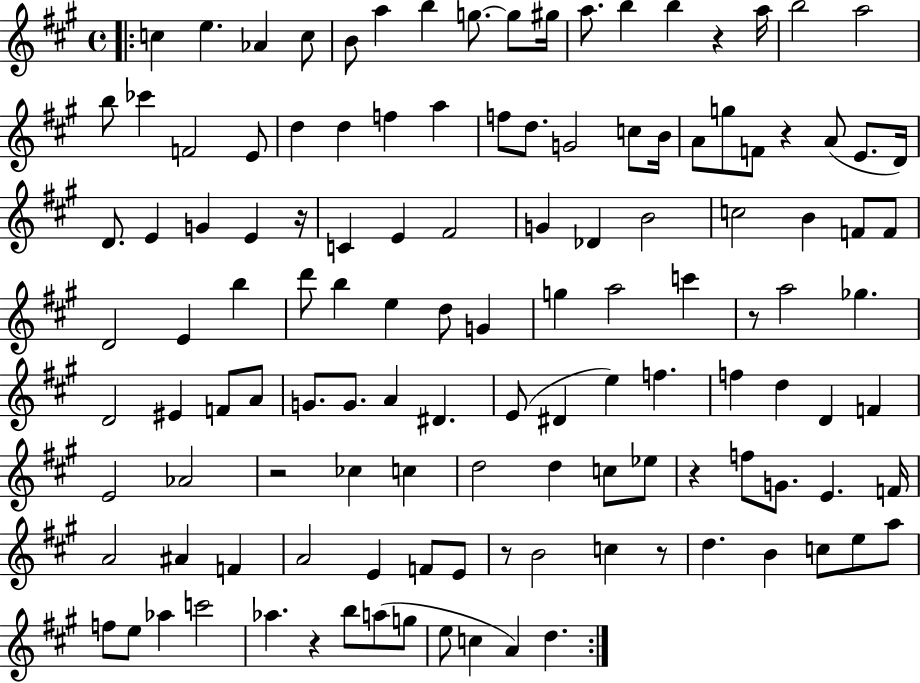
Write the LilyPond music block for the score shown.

{
  \clef treble
  \time 4/4
  \defaultTimeSignature
  \key a \major
  \repeat volta 2 { \bar ".|:" c''4 e''4. aes'4 c''8 | b'8 a''4 b''4 g''8.~ g''8 gis''16 | a''8. b''4 b''4 r4 a''16 | b''2 a''2 | \break b''8 ces'''4 f'2 e'8 | d''4 d''4 f''4 a''4 | f''8 d''8. g'2 c''8 b'16 | a'8 g''8 f'8 r4 a'8( e'8. d'16) | \break d'8. e'4 g'4 e'4 r16 | c'4 e'4 fis'2 | g'4 des'4 b'2 | c''2 b'4 f'8 f'8 | \break d'2 e'4 b''4 | d'''8 b''4 e''4 d''8 g'4 | g''4 a''2 c'''4 | r8 a''2 ges''4. | \break d'2 eis'4 f'8 a'8 | g'8. g'8. a'4 dis'4. | e'8( dis'4 e''4) f''4. | f''4 d''4 d'4 f'4 | \break e'2 aes'2 | r2 ces''4 c''4 | d''2 d''4 c''8 ees''8 | r4 f''8 g'8. e'4. f'16 | \break a'2 ais'4 f'4 | a'2 e'4 f'8 e'8 | r8 b'2 c''4 r8 | d''4. b'4 c''8 e''8 a''8 | \break f''8 e''8 aes''4 c'''2 | aes''4. r4 b''8 a''8( g''8 | e''8 c''4 a'4) d''4. | }
}